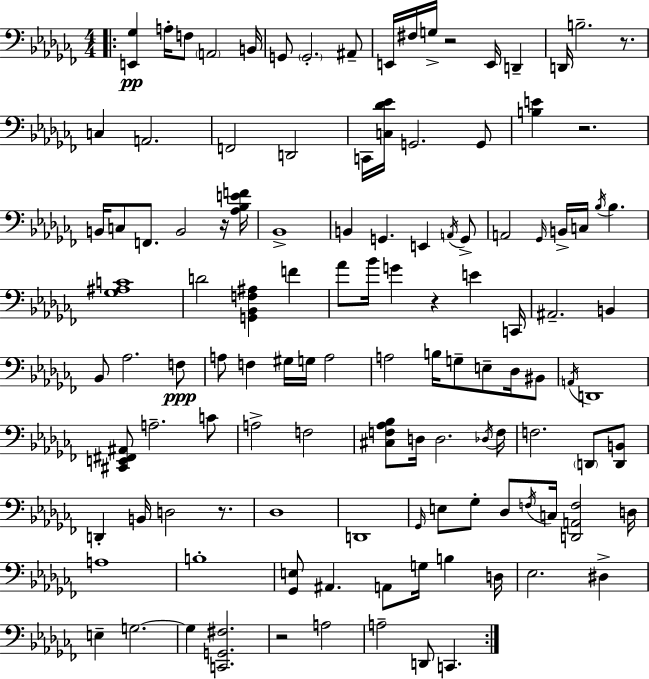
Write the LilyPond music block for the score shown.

{
  \clef bass
  \numericTimeSignature
  \time 4/4
  \key aes \minor
  \repeat volta 2 { \bar ".|:" <e, ges>4\pp a16-. f8 \parenthesize a,2 b,16 | g,8 \parenthesize g,2.-. ais,8-- | e,16 fis16 g16-> r2 e,16 d,4-- | d,16 b2.-- r8. | \break c4 a,2. | f,2 d,2 | c,16 <c des' ees'>16 g,2. g,8 | <b e'>4 r2. | \break b,16 c8 f,8. b,2 r16 <aes bes e' f'>16 | bes,1-> | b,4 g,4. e,4 \acciaccatura { a,16 } g,8-> | a,2 \grace { ges,16 } b,16-> c16 \acciaccatura { bes16 } bes4. | \break <ges ais c'>1 | d'2 <g, bes, f ais>4 f'4 | aes'8 bes'16 g'4 r4 e'4 c,16 | ais,2.-- b,4 | \break bes,8 aes2. f8\ppp | a8 f4 gis16 g16 a2 | a2 b16 g8-- e8-- des16 bis,8 | \acciaccatura { a,16 } d,1 | \break <cis, e, fis, ais,>8 a2.-- c'8 | a2-> f2 | <cis f aes bes>8 d16 d2. \acciaccatura { des16 } f16 | f2. \parenthesize d,8 <d, b,>8 | \break d,4-. b,16 d2 r8. | des1 | d,1 | \grace { ges,16 } e8 ges8-. des8 \acciaccatura { f16 } c16 <d, a, f>2 d16 | \break a1 | b1-. | <ges, e>8 ais,4. a,8 g16 b4 d16 | ees2. dis4-> | \break e4-- g2.~ | g4 <c, g, fis>2. | r2 a2 | a2-- d,8 c,4. | \break }
}